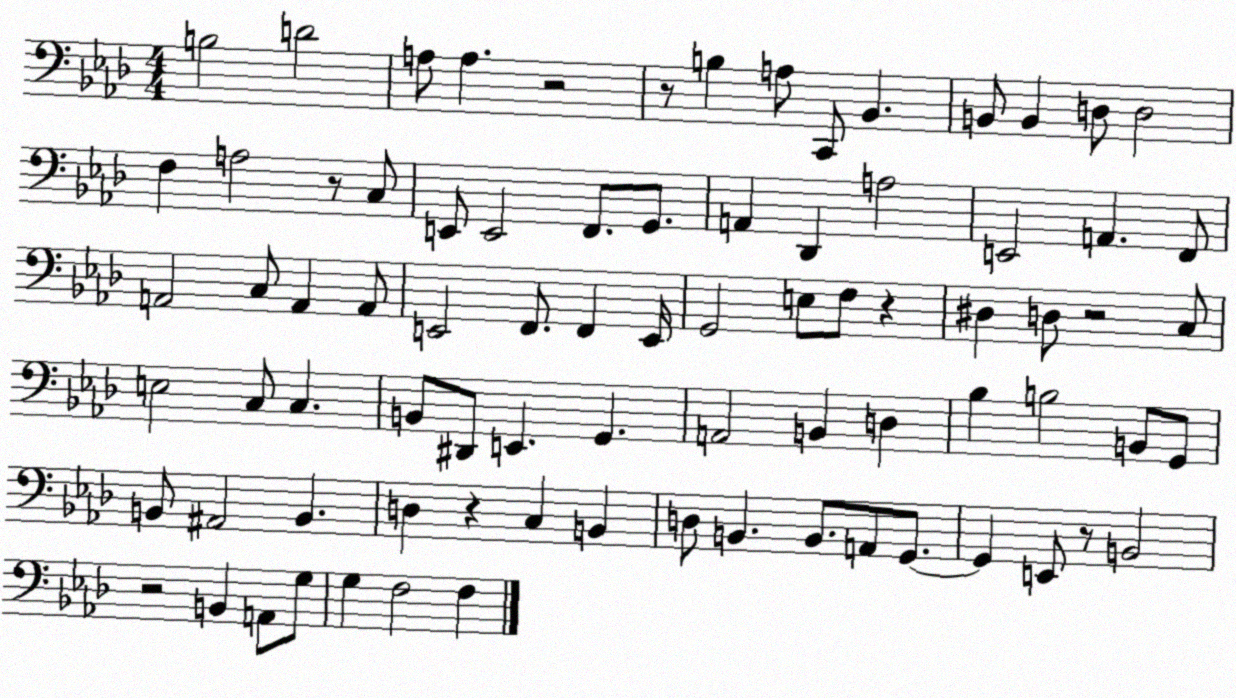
X:1
T:
M:4/4
L:1/8
K:Ab clef=bass
=B,4 =D4 | =A, =A,3 z4 | z =B,2 =A, C,, _B,,3 | =B,, =B,,2 =D, =D,4 |
F,2 =A,4 z C, | =E,, =E,,4 F,,3/2 G,,3/2 | =A,,2 D,,2 =A,4 | =E,,4 =A,,3 F,, |
=A,,4 C, =A,,2 =A,, | =E,,4 F,,3/2 F,,2 =E,,/2 | G,,4 =E, F, z2 | ^D,2 =D, z4 C, |
=E,4 C, C,3 | =B,, ^D,, =E,,3 G,,3 | =A,,4 =B,,2 =D,2 | B,2 =B,4 =B,, G,, |
=B,, ^A,,4 =B,,3 | =D,2 z2 C,2 =B,,2 | =D, =B,,3 =B,,3/2 =A,, G,,3/2- | G,,2 =E,, z =B,,4 |
z4 =B,,2 =A,, G, | G,2 F,4 F,2 |]